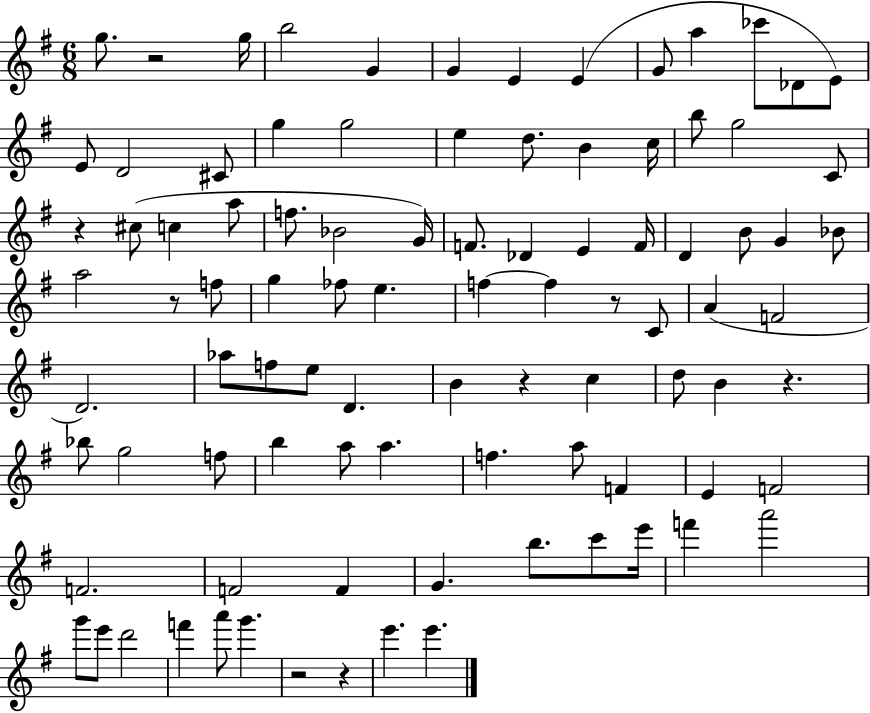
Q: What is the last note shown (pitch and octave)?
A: E6